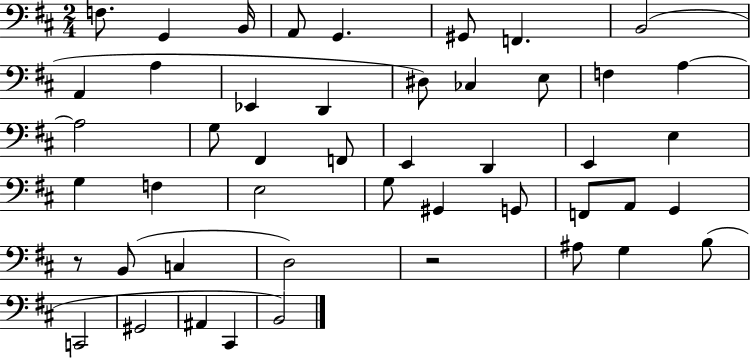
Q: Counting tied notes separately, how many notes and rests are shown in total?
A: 47